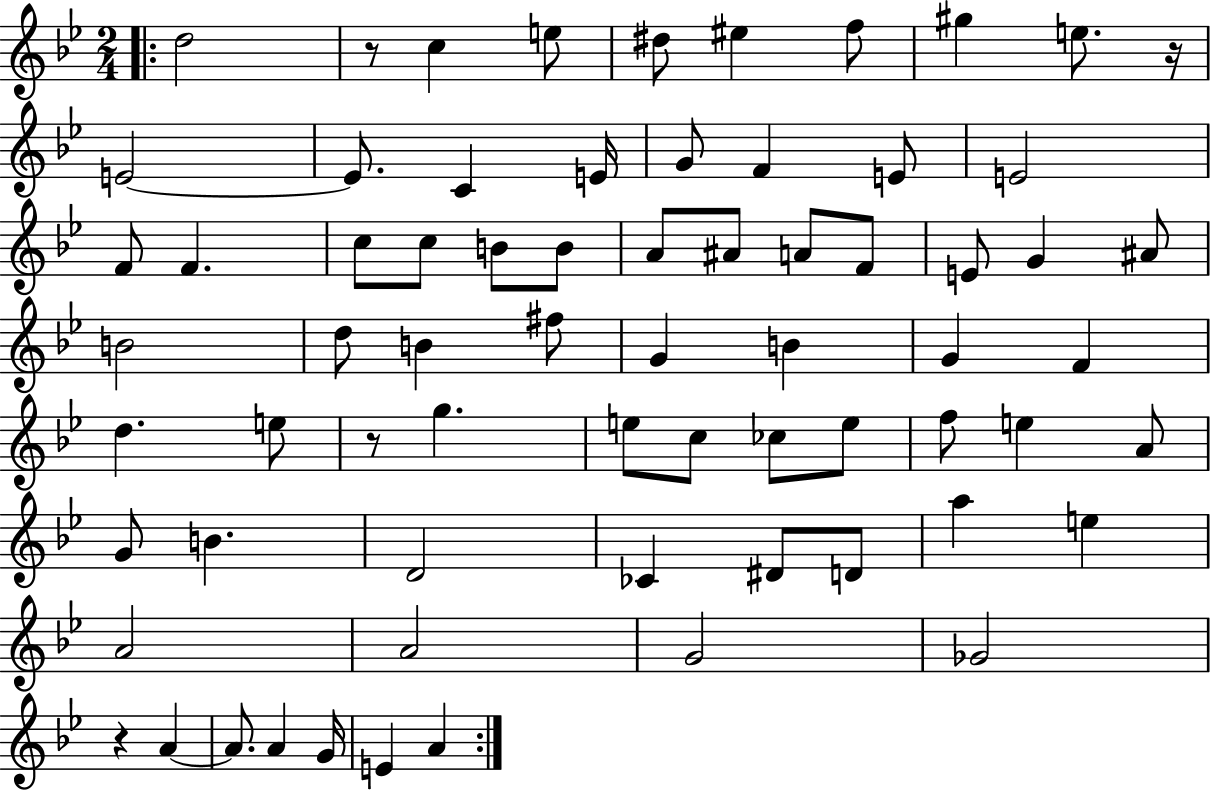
{
  \clef treble
  \numericTimeSignature
  \time 2/4
  \key bes \major
  \repeat volta 2 { \bar ".|:" d''2 | r8 c''4 e''8 | dis''8 eis''4 f''8 | gis''4 e''8. r16 | \break e'2~ | e'8. c'4 e'16 | g'8 f'4 e'8 | e'2 | \break f'8 f'4. | c''8 c''8 b'8 b'8 | a'8 ais'8 a'8 f'8 | e'8 g'4 ais'8 | \break b'2 | d''8 b'4 fis''8 | g'4 b'4 | g'4 f'4 | \break d''4. e''8 | r8 g''4. | e''8 c''8 ces''8 e''8 | f''8 e''4 a'8 | \break g'8 b'4. | d'2 | ces'4 dis'8 d'8 | a''4 e''4 | \break a'2 | a'2 | g'2 | ges'2 | \break r4 a'4~ | a'8. a'4 g'16 | e'4 a'4 | }
}